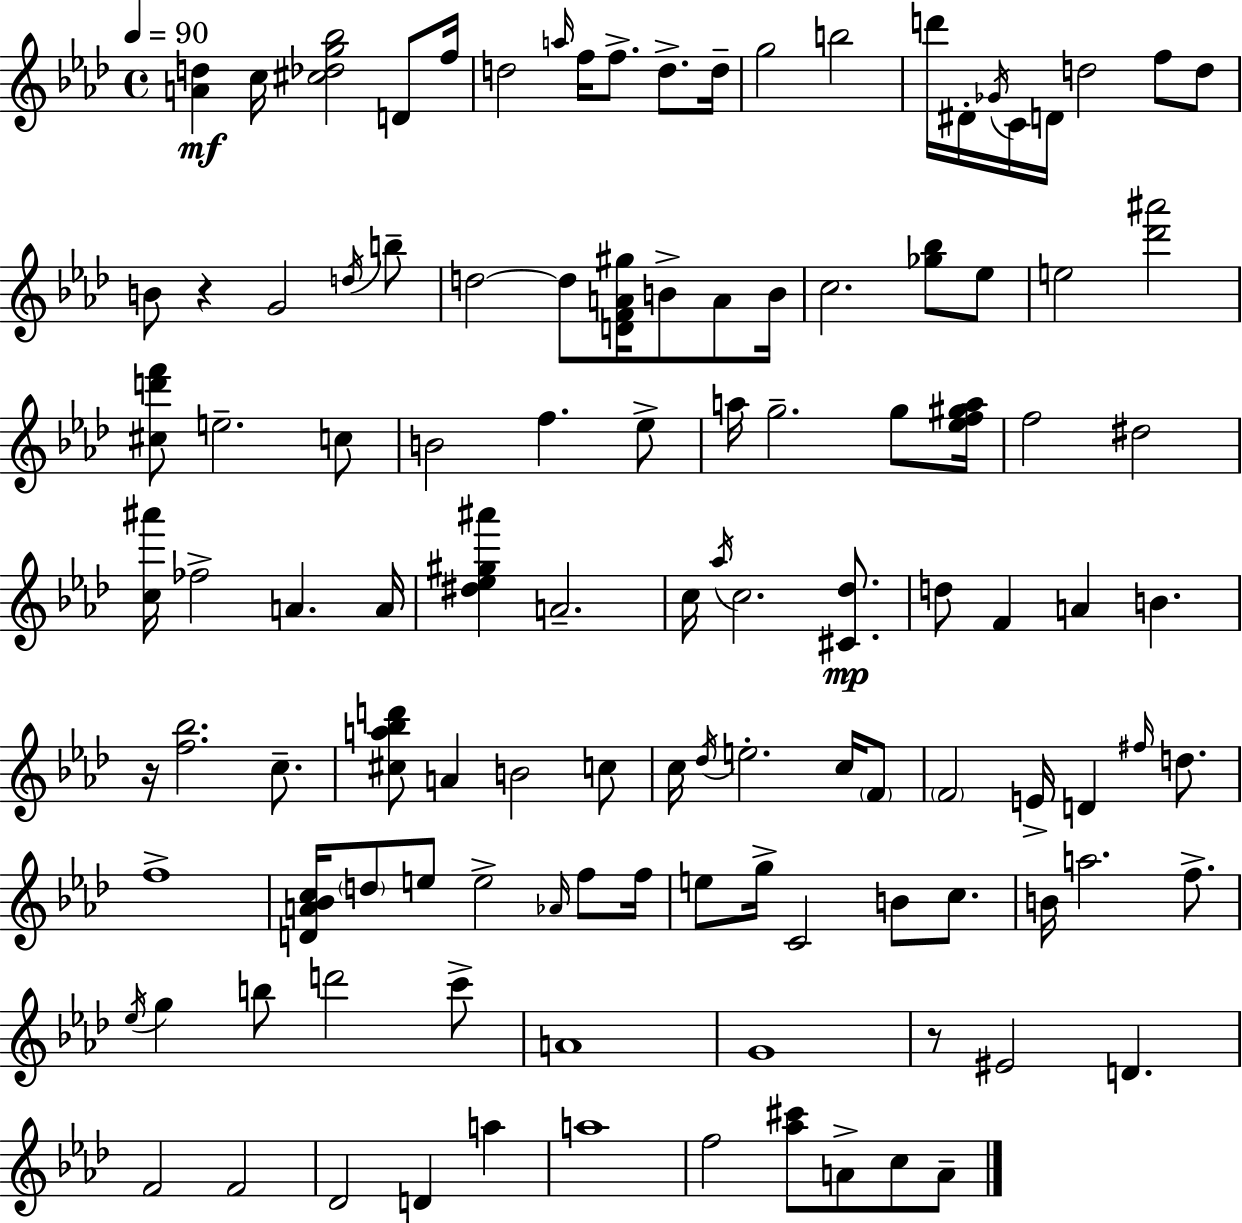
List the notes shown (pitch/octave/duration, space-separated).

[A4,D5]/q C5/s [C#5,Db5,G5,Bb5]/h D4/e F5/s D5/h {A5/s} F5/s F5/e. D5/e. D5/s G5/h B5/h D6/s D#4/s {Gb4/s} C4/s D4/s D5/h F5/e D5/e B4/e R/q G4/h {D5/s} B5/e D5/h D5/e [D4,F4,A4,G#5]/s B4/e A4/e B4/s C5/h. [Gb5,Bb5]/e Eb5/e E5/h [Db6,A#6]/h [C#5,D6,F6]/e E5/h. C5/e B4/h F5/q. Eb5/e A5/s G5/h. G5/e [Eb5,F5,G#5,A5]/s F5/h D#5/h [C5,A#6]/s Fb5/h A4/q. A4/s [D#5,Eb5,G#5,A#6]/q A4/h. C5/s {Ab5/s} C5/h. [C#4,Db5]/e. D5/e F4/q A4/q B4/q. R/s [F5,Bb5]/h. C5/e. [C#5,A5,Bb5,D6]/e A4/q B4/h C5/e C5/s {Db5/s} E5/h. C5/s F4/e F4/h E4/s D4/q {F#5/s} D5/e. F5/w [D4,A4,Bb4,C5]/s D5/e E5/e E5/h {Ab4/s} F5/e F5/s E5/e G5/s C4/h B4/e C5/e. B4/s A5/h. F5/e. {Eb5/s} G5/q B5/e D6/h C6/e A4/w G4/w R/e E#4/h D4/q. F4/h F4/h Db4/h D4/q A5/q A5/w F5/h [Ab5,C#6]/e A4/e C5/e A4/e